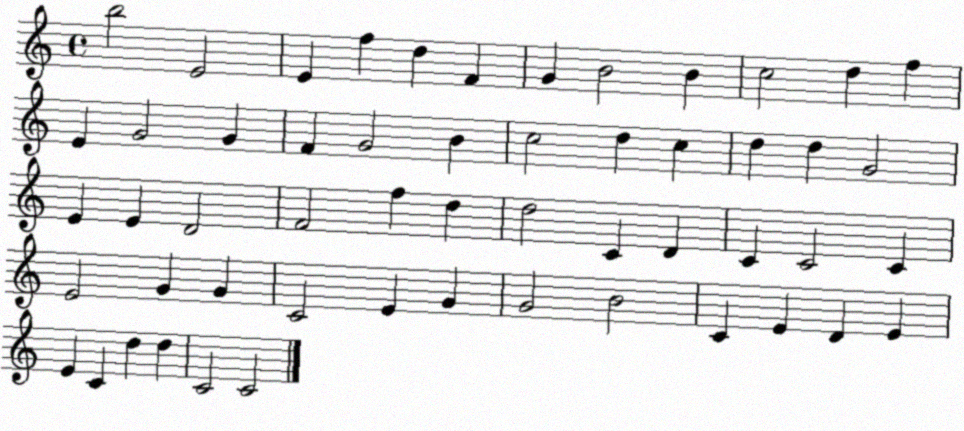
X:1
T:
M:C
L:1/8
K:C
b4 E4 | E2 f2 d2 F2 | G2 B4 B2 | c4 d2 f2 |
E2 G4 G2 | F2 G4 B2 | c4 d2 c2 | d2 d2 G4 |
E2 E2 D4 | F4 f2 d2 | d4 C2 D2 | C2 C4 C2 |
E4 G2 G2 | C4 E2 G2 | G4 B4 | C2 E2 D2 E2 |
E2 C2 d2 d2 | C4 C4 |]